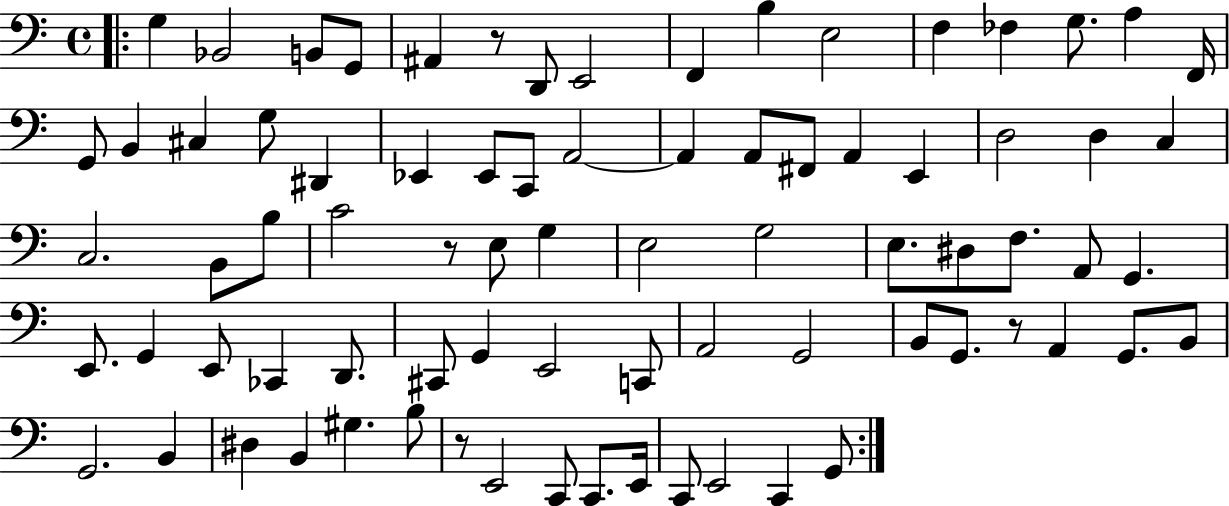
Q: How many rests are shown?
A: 4